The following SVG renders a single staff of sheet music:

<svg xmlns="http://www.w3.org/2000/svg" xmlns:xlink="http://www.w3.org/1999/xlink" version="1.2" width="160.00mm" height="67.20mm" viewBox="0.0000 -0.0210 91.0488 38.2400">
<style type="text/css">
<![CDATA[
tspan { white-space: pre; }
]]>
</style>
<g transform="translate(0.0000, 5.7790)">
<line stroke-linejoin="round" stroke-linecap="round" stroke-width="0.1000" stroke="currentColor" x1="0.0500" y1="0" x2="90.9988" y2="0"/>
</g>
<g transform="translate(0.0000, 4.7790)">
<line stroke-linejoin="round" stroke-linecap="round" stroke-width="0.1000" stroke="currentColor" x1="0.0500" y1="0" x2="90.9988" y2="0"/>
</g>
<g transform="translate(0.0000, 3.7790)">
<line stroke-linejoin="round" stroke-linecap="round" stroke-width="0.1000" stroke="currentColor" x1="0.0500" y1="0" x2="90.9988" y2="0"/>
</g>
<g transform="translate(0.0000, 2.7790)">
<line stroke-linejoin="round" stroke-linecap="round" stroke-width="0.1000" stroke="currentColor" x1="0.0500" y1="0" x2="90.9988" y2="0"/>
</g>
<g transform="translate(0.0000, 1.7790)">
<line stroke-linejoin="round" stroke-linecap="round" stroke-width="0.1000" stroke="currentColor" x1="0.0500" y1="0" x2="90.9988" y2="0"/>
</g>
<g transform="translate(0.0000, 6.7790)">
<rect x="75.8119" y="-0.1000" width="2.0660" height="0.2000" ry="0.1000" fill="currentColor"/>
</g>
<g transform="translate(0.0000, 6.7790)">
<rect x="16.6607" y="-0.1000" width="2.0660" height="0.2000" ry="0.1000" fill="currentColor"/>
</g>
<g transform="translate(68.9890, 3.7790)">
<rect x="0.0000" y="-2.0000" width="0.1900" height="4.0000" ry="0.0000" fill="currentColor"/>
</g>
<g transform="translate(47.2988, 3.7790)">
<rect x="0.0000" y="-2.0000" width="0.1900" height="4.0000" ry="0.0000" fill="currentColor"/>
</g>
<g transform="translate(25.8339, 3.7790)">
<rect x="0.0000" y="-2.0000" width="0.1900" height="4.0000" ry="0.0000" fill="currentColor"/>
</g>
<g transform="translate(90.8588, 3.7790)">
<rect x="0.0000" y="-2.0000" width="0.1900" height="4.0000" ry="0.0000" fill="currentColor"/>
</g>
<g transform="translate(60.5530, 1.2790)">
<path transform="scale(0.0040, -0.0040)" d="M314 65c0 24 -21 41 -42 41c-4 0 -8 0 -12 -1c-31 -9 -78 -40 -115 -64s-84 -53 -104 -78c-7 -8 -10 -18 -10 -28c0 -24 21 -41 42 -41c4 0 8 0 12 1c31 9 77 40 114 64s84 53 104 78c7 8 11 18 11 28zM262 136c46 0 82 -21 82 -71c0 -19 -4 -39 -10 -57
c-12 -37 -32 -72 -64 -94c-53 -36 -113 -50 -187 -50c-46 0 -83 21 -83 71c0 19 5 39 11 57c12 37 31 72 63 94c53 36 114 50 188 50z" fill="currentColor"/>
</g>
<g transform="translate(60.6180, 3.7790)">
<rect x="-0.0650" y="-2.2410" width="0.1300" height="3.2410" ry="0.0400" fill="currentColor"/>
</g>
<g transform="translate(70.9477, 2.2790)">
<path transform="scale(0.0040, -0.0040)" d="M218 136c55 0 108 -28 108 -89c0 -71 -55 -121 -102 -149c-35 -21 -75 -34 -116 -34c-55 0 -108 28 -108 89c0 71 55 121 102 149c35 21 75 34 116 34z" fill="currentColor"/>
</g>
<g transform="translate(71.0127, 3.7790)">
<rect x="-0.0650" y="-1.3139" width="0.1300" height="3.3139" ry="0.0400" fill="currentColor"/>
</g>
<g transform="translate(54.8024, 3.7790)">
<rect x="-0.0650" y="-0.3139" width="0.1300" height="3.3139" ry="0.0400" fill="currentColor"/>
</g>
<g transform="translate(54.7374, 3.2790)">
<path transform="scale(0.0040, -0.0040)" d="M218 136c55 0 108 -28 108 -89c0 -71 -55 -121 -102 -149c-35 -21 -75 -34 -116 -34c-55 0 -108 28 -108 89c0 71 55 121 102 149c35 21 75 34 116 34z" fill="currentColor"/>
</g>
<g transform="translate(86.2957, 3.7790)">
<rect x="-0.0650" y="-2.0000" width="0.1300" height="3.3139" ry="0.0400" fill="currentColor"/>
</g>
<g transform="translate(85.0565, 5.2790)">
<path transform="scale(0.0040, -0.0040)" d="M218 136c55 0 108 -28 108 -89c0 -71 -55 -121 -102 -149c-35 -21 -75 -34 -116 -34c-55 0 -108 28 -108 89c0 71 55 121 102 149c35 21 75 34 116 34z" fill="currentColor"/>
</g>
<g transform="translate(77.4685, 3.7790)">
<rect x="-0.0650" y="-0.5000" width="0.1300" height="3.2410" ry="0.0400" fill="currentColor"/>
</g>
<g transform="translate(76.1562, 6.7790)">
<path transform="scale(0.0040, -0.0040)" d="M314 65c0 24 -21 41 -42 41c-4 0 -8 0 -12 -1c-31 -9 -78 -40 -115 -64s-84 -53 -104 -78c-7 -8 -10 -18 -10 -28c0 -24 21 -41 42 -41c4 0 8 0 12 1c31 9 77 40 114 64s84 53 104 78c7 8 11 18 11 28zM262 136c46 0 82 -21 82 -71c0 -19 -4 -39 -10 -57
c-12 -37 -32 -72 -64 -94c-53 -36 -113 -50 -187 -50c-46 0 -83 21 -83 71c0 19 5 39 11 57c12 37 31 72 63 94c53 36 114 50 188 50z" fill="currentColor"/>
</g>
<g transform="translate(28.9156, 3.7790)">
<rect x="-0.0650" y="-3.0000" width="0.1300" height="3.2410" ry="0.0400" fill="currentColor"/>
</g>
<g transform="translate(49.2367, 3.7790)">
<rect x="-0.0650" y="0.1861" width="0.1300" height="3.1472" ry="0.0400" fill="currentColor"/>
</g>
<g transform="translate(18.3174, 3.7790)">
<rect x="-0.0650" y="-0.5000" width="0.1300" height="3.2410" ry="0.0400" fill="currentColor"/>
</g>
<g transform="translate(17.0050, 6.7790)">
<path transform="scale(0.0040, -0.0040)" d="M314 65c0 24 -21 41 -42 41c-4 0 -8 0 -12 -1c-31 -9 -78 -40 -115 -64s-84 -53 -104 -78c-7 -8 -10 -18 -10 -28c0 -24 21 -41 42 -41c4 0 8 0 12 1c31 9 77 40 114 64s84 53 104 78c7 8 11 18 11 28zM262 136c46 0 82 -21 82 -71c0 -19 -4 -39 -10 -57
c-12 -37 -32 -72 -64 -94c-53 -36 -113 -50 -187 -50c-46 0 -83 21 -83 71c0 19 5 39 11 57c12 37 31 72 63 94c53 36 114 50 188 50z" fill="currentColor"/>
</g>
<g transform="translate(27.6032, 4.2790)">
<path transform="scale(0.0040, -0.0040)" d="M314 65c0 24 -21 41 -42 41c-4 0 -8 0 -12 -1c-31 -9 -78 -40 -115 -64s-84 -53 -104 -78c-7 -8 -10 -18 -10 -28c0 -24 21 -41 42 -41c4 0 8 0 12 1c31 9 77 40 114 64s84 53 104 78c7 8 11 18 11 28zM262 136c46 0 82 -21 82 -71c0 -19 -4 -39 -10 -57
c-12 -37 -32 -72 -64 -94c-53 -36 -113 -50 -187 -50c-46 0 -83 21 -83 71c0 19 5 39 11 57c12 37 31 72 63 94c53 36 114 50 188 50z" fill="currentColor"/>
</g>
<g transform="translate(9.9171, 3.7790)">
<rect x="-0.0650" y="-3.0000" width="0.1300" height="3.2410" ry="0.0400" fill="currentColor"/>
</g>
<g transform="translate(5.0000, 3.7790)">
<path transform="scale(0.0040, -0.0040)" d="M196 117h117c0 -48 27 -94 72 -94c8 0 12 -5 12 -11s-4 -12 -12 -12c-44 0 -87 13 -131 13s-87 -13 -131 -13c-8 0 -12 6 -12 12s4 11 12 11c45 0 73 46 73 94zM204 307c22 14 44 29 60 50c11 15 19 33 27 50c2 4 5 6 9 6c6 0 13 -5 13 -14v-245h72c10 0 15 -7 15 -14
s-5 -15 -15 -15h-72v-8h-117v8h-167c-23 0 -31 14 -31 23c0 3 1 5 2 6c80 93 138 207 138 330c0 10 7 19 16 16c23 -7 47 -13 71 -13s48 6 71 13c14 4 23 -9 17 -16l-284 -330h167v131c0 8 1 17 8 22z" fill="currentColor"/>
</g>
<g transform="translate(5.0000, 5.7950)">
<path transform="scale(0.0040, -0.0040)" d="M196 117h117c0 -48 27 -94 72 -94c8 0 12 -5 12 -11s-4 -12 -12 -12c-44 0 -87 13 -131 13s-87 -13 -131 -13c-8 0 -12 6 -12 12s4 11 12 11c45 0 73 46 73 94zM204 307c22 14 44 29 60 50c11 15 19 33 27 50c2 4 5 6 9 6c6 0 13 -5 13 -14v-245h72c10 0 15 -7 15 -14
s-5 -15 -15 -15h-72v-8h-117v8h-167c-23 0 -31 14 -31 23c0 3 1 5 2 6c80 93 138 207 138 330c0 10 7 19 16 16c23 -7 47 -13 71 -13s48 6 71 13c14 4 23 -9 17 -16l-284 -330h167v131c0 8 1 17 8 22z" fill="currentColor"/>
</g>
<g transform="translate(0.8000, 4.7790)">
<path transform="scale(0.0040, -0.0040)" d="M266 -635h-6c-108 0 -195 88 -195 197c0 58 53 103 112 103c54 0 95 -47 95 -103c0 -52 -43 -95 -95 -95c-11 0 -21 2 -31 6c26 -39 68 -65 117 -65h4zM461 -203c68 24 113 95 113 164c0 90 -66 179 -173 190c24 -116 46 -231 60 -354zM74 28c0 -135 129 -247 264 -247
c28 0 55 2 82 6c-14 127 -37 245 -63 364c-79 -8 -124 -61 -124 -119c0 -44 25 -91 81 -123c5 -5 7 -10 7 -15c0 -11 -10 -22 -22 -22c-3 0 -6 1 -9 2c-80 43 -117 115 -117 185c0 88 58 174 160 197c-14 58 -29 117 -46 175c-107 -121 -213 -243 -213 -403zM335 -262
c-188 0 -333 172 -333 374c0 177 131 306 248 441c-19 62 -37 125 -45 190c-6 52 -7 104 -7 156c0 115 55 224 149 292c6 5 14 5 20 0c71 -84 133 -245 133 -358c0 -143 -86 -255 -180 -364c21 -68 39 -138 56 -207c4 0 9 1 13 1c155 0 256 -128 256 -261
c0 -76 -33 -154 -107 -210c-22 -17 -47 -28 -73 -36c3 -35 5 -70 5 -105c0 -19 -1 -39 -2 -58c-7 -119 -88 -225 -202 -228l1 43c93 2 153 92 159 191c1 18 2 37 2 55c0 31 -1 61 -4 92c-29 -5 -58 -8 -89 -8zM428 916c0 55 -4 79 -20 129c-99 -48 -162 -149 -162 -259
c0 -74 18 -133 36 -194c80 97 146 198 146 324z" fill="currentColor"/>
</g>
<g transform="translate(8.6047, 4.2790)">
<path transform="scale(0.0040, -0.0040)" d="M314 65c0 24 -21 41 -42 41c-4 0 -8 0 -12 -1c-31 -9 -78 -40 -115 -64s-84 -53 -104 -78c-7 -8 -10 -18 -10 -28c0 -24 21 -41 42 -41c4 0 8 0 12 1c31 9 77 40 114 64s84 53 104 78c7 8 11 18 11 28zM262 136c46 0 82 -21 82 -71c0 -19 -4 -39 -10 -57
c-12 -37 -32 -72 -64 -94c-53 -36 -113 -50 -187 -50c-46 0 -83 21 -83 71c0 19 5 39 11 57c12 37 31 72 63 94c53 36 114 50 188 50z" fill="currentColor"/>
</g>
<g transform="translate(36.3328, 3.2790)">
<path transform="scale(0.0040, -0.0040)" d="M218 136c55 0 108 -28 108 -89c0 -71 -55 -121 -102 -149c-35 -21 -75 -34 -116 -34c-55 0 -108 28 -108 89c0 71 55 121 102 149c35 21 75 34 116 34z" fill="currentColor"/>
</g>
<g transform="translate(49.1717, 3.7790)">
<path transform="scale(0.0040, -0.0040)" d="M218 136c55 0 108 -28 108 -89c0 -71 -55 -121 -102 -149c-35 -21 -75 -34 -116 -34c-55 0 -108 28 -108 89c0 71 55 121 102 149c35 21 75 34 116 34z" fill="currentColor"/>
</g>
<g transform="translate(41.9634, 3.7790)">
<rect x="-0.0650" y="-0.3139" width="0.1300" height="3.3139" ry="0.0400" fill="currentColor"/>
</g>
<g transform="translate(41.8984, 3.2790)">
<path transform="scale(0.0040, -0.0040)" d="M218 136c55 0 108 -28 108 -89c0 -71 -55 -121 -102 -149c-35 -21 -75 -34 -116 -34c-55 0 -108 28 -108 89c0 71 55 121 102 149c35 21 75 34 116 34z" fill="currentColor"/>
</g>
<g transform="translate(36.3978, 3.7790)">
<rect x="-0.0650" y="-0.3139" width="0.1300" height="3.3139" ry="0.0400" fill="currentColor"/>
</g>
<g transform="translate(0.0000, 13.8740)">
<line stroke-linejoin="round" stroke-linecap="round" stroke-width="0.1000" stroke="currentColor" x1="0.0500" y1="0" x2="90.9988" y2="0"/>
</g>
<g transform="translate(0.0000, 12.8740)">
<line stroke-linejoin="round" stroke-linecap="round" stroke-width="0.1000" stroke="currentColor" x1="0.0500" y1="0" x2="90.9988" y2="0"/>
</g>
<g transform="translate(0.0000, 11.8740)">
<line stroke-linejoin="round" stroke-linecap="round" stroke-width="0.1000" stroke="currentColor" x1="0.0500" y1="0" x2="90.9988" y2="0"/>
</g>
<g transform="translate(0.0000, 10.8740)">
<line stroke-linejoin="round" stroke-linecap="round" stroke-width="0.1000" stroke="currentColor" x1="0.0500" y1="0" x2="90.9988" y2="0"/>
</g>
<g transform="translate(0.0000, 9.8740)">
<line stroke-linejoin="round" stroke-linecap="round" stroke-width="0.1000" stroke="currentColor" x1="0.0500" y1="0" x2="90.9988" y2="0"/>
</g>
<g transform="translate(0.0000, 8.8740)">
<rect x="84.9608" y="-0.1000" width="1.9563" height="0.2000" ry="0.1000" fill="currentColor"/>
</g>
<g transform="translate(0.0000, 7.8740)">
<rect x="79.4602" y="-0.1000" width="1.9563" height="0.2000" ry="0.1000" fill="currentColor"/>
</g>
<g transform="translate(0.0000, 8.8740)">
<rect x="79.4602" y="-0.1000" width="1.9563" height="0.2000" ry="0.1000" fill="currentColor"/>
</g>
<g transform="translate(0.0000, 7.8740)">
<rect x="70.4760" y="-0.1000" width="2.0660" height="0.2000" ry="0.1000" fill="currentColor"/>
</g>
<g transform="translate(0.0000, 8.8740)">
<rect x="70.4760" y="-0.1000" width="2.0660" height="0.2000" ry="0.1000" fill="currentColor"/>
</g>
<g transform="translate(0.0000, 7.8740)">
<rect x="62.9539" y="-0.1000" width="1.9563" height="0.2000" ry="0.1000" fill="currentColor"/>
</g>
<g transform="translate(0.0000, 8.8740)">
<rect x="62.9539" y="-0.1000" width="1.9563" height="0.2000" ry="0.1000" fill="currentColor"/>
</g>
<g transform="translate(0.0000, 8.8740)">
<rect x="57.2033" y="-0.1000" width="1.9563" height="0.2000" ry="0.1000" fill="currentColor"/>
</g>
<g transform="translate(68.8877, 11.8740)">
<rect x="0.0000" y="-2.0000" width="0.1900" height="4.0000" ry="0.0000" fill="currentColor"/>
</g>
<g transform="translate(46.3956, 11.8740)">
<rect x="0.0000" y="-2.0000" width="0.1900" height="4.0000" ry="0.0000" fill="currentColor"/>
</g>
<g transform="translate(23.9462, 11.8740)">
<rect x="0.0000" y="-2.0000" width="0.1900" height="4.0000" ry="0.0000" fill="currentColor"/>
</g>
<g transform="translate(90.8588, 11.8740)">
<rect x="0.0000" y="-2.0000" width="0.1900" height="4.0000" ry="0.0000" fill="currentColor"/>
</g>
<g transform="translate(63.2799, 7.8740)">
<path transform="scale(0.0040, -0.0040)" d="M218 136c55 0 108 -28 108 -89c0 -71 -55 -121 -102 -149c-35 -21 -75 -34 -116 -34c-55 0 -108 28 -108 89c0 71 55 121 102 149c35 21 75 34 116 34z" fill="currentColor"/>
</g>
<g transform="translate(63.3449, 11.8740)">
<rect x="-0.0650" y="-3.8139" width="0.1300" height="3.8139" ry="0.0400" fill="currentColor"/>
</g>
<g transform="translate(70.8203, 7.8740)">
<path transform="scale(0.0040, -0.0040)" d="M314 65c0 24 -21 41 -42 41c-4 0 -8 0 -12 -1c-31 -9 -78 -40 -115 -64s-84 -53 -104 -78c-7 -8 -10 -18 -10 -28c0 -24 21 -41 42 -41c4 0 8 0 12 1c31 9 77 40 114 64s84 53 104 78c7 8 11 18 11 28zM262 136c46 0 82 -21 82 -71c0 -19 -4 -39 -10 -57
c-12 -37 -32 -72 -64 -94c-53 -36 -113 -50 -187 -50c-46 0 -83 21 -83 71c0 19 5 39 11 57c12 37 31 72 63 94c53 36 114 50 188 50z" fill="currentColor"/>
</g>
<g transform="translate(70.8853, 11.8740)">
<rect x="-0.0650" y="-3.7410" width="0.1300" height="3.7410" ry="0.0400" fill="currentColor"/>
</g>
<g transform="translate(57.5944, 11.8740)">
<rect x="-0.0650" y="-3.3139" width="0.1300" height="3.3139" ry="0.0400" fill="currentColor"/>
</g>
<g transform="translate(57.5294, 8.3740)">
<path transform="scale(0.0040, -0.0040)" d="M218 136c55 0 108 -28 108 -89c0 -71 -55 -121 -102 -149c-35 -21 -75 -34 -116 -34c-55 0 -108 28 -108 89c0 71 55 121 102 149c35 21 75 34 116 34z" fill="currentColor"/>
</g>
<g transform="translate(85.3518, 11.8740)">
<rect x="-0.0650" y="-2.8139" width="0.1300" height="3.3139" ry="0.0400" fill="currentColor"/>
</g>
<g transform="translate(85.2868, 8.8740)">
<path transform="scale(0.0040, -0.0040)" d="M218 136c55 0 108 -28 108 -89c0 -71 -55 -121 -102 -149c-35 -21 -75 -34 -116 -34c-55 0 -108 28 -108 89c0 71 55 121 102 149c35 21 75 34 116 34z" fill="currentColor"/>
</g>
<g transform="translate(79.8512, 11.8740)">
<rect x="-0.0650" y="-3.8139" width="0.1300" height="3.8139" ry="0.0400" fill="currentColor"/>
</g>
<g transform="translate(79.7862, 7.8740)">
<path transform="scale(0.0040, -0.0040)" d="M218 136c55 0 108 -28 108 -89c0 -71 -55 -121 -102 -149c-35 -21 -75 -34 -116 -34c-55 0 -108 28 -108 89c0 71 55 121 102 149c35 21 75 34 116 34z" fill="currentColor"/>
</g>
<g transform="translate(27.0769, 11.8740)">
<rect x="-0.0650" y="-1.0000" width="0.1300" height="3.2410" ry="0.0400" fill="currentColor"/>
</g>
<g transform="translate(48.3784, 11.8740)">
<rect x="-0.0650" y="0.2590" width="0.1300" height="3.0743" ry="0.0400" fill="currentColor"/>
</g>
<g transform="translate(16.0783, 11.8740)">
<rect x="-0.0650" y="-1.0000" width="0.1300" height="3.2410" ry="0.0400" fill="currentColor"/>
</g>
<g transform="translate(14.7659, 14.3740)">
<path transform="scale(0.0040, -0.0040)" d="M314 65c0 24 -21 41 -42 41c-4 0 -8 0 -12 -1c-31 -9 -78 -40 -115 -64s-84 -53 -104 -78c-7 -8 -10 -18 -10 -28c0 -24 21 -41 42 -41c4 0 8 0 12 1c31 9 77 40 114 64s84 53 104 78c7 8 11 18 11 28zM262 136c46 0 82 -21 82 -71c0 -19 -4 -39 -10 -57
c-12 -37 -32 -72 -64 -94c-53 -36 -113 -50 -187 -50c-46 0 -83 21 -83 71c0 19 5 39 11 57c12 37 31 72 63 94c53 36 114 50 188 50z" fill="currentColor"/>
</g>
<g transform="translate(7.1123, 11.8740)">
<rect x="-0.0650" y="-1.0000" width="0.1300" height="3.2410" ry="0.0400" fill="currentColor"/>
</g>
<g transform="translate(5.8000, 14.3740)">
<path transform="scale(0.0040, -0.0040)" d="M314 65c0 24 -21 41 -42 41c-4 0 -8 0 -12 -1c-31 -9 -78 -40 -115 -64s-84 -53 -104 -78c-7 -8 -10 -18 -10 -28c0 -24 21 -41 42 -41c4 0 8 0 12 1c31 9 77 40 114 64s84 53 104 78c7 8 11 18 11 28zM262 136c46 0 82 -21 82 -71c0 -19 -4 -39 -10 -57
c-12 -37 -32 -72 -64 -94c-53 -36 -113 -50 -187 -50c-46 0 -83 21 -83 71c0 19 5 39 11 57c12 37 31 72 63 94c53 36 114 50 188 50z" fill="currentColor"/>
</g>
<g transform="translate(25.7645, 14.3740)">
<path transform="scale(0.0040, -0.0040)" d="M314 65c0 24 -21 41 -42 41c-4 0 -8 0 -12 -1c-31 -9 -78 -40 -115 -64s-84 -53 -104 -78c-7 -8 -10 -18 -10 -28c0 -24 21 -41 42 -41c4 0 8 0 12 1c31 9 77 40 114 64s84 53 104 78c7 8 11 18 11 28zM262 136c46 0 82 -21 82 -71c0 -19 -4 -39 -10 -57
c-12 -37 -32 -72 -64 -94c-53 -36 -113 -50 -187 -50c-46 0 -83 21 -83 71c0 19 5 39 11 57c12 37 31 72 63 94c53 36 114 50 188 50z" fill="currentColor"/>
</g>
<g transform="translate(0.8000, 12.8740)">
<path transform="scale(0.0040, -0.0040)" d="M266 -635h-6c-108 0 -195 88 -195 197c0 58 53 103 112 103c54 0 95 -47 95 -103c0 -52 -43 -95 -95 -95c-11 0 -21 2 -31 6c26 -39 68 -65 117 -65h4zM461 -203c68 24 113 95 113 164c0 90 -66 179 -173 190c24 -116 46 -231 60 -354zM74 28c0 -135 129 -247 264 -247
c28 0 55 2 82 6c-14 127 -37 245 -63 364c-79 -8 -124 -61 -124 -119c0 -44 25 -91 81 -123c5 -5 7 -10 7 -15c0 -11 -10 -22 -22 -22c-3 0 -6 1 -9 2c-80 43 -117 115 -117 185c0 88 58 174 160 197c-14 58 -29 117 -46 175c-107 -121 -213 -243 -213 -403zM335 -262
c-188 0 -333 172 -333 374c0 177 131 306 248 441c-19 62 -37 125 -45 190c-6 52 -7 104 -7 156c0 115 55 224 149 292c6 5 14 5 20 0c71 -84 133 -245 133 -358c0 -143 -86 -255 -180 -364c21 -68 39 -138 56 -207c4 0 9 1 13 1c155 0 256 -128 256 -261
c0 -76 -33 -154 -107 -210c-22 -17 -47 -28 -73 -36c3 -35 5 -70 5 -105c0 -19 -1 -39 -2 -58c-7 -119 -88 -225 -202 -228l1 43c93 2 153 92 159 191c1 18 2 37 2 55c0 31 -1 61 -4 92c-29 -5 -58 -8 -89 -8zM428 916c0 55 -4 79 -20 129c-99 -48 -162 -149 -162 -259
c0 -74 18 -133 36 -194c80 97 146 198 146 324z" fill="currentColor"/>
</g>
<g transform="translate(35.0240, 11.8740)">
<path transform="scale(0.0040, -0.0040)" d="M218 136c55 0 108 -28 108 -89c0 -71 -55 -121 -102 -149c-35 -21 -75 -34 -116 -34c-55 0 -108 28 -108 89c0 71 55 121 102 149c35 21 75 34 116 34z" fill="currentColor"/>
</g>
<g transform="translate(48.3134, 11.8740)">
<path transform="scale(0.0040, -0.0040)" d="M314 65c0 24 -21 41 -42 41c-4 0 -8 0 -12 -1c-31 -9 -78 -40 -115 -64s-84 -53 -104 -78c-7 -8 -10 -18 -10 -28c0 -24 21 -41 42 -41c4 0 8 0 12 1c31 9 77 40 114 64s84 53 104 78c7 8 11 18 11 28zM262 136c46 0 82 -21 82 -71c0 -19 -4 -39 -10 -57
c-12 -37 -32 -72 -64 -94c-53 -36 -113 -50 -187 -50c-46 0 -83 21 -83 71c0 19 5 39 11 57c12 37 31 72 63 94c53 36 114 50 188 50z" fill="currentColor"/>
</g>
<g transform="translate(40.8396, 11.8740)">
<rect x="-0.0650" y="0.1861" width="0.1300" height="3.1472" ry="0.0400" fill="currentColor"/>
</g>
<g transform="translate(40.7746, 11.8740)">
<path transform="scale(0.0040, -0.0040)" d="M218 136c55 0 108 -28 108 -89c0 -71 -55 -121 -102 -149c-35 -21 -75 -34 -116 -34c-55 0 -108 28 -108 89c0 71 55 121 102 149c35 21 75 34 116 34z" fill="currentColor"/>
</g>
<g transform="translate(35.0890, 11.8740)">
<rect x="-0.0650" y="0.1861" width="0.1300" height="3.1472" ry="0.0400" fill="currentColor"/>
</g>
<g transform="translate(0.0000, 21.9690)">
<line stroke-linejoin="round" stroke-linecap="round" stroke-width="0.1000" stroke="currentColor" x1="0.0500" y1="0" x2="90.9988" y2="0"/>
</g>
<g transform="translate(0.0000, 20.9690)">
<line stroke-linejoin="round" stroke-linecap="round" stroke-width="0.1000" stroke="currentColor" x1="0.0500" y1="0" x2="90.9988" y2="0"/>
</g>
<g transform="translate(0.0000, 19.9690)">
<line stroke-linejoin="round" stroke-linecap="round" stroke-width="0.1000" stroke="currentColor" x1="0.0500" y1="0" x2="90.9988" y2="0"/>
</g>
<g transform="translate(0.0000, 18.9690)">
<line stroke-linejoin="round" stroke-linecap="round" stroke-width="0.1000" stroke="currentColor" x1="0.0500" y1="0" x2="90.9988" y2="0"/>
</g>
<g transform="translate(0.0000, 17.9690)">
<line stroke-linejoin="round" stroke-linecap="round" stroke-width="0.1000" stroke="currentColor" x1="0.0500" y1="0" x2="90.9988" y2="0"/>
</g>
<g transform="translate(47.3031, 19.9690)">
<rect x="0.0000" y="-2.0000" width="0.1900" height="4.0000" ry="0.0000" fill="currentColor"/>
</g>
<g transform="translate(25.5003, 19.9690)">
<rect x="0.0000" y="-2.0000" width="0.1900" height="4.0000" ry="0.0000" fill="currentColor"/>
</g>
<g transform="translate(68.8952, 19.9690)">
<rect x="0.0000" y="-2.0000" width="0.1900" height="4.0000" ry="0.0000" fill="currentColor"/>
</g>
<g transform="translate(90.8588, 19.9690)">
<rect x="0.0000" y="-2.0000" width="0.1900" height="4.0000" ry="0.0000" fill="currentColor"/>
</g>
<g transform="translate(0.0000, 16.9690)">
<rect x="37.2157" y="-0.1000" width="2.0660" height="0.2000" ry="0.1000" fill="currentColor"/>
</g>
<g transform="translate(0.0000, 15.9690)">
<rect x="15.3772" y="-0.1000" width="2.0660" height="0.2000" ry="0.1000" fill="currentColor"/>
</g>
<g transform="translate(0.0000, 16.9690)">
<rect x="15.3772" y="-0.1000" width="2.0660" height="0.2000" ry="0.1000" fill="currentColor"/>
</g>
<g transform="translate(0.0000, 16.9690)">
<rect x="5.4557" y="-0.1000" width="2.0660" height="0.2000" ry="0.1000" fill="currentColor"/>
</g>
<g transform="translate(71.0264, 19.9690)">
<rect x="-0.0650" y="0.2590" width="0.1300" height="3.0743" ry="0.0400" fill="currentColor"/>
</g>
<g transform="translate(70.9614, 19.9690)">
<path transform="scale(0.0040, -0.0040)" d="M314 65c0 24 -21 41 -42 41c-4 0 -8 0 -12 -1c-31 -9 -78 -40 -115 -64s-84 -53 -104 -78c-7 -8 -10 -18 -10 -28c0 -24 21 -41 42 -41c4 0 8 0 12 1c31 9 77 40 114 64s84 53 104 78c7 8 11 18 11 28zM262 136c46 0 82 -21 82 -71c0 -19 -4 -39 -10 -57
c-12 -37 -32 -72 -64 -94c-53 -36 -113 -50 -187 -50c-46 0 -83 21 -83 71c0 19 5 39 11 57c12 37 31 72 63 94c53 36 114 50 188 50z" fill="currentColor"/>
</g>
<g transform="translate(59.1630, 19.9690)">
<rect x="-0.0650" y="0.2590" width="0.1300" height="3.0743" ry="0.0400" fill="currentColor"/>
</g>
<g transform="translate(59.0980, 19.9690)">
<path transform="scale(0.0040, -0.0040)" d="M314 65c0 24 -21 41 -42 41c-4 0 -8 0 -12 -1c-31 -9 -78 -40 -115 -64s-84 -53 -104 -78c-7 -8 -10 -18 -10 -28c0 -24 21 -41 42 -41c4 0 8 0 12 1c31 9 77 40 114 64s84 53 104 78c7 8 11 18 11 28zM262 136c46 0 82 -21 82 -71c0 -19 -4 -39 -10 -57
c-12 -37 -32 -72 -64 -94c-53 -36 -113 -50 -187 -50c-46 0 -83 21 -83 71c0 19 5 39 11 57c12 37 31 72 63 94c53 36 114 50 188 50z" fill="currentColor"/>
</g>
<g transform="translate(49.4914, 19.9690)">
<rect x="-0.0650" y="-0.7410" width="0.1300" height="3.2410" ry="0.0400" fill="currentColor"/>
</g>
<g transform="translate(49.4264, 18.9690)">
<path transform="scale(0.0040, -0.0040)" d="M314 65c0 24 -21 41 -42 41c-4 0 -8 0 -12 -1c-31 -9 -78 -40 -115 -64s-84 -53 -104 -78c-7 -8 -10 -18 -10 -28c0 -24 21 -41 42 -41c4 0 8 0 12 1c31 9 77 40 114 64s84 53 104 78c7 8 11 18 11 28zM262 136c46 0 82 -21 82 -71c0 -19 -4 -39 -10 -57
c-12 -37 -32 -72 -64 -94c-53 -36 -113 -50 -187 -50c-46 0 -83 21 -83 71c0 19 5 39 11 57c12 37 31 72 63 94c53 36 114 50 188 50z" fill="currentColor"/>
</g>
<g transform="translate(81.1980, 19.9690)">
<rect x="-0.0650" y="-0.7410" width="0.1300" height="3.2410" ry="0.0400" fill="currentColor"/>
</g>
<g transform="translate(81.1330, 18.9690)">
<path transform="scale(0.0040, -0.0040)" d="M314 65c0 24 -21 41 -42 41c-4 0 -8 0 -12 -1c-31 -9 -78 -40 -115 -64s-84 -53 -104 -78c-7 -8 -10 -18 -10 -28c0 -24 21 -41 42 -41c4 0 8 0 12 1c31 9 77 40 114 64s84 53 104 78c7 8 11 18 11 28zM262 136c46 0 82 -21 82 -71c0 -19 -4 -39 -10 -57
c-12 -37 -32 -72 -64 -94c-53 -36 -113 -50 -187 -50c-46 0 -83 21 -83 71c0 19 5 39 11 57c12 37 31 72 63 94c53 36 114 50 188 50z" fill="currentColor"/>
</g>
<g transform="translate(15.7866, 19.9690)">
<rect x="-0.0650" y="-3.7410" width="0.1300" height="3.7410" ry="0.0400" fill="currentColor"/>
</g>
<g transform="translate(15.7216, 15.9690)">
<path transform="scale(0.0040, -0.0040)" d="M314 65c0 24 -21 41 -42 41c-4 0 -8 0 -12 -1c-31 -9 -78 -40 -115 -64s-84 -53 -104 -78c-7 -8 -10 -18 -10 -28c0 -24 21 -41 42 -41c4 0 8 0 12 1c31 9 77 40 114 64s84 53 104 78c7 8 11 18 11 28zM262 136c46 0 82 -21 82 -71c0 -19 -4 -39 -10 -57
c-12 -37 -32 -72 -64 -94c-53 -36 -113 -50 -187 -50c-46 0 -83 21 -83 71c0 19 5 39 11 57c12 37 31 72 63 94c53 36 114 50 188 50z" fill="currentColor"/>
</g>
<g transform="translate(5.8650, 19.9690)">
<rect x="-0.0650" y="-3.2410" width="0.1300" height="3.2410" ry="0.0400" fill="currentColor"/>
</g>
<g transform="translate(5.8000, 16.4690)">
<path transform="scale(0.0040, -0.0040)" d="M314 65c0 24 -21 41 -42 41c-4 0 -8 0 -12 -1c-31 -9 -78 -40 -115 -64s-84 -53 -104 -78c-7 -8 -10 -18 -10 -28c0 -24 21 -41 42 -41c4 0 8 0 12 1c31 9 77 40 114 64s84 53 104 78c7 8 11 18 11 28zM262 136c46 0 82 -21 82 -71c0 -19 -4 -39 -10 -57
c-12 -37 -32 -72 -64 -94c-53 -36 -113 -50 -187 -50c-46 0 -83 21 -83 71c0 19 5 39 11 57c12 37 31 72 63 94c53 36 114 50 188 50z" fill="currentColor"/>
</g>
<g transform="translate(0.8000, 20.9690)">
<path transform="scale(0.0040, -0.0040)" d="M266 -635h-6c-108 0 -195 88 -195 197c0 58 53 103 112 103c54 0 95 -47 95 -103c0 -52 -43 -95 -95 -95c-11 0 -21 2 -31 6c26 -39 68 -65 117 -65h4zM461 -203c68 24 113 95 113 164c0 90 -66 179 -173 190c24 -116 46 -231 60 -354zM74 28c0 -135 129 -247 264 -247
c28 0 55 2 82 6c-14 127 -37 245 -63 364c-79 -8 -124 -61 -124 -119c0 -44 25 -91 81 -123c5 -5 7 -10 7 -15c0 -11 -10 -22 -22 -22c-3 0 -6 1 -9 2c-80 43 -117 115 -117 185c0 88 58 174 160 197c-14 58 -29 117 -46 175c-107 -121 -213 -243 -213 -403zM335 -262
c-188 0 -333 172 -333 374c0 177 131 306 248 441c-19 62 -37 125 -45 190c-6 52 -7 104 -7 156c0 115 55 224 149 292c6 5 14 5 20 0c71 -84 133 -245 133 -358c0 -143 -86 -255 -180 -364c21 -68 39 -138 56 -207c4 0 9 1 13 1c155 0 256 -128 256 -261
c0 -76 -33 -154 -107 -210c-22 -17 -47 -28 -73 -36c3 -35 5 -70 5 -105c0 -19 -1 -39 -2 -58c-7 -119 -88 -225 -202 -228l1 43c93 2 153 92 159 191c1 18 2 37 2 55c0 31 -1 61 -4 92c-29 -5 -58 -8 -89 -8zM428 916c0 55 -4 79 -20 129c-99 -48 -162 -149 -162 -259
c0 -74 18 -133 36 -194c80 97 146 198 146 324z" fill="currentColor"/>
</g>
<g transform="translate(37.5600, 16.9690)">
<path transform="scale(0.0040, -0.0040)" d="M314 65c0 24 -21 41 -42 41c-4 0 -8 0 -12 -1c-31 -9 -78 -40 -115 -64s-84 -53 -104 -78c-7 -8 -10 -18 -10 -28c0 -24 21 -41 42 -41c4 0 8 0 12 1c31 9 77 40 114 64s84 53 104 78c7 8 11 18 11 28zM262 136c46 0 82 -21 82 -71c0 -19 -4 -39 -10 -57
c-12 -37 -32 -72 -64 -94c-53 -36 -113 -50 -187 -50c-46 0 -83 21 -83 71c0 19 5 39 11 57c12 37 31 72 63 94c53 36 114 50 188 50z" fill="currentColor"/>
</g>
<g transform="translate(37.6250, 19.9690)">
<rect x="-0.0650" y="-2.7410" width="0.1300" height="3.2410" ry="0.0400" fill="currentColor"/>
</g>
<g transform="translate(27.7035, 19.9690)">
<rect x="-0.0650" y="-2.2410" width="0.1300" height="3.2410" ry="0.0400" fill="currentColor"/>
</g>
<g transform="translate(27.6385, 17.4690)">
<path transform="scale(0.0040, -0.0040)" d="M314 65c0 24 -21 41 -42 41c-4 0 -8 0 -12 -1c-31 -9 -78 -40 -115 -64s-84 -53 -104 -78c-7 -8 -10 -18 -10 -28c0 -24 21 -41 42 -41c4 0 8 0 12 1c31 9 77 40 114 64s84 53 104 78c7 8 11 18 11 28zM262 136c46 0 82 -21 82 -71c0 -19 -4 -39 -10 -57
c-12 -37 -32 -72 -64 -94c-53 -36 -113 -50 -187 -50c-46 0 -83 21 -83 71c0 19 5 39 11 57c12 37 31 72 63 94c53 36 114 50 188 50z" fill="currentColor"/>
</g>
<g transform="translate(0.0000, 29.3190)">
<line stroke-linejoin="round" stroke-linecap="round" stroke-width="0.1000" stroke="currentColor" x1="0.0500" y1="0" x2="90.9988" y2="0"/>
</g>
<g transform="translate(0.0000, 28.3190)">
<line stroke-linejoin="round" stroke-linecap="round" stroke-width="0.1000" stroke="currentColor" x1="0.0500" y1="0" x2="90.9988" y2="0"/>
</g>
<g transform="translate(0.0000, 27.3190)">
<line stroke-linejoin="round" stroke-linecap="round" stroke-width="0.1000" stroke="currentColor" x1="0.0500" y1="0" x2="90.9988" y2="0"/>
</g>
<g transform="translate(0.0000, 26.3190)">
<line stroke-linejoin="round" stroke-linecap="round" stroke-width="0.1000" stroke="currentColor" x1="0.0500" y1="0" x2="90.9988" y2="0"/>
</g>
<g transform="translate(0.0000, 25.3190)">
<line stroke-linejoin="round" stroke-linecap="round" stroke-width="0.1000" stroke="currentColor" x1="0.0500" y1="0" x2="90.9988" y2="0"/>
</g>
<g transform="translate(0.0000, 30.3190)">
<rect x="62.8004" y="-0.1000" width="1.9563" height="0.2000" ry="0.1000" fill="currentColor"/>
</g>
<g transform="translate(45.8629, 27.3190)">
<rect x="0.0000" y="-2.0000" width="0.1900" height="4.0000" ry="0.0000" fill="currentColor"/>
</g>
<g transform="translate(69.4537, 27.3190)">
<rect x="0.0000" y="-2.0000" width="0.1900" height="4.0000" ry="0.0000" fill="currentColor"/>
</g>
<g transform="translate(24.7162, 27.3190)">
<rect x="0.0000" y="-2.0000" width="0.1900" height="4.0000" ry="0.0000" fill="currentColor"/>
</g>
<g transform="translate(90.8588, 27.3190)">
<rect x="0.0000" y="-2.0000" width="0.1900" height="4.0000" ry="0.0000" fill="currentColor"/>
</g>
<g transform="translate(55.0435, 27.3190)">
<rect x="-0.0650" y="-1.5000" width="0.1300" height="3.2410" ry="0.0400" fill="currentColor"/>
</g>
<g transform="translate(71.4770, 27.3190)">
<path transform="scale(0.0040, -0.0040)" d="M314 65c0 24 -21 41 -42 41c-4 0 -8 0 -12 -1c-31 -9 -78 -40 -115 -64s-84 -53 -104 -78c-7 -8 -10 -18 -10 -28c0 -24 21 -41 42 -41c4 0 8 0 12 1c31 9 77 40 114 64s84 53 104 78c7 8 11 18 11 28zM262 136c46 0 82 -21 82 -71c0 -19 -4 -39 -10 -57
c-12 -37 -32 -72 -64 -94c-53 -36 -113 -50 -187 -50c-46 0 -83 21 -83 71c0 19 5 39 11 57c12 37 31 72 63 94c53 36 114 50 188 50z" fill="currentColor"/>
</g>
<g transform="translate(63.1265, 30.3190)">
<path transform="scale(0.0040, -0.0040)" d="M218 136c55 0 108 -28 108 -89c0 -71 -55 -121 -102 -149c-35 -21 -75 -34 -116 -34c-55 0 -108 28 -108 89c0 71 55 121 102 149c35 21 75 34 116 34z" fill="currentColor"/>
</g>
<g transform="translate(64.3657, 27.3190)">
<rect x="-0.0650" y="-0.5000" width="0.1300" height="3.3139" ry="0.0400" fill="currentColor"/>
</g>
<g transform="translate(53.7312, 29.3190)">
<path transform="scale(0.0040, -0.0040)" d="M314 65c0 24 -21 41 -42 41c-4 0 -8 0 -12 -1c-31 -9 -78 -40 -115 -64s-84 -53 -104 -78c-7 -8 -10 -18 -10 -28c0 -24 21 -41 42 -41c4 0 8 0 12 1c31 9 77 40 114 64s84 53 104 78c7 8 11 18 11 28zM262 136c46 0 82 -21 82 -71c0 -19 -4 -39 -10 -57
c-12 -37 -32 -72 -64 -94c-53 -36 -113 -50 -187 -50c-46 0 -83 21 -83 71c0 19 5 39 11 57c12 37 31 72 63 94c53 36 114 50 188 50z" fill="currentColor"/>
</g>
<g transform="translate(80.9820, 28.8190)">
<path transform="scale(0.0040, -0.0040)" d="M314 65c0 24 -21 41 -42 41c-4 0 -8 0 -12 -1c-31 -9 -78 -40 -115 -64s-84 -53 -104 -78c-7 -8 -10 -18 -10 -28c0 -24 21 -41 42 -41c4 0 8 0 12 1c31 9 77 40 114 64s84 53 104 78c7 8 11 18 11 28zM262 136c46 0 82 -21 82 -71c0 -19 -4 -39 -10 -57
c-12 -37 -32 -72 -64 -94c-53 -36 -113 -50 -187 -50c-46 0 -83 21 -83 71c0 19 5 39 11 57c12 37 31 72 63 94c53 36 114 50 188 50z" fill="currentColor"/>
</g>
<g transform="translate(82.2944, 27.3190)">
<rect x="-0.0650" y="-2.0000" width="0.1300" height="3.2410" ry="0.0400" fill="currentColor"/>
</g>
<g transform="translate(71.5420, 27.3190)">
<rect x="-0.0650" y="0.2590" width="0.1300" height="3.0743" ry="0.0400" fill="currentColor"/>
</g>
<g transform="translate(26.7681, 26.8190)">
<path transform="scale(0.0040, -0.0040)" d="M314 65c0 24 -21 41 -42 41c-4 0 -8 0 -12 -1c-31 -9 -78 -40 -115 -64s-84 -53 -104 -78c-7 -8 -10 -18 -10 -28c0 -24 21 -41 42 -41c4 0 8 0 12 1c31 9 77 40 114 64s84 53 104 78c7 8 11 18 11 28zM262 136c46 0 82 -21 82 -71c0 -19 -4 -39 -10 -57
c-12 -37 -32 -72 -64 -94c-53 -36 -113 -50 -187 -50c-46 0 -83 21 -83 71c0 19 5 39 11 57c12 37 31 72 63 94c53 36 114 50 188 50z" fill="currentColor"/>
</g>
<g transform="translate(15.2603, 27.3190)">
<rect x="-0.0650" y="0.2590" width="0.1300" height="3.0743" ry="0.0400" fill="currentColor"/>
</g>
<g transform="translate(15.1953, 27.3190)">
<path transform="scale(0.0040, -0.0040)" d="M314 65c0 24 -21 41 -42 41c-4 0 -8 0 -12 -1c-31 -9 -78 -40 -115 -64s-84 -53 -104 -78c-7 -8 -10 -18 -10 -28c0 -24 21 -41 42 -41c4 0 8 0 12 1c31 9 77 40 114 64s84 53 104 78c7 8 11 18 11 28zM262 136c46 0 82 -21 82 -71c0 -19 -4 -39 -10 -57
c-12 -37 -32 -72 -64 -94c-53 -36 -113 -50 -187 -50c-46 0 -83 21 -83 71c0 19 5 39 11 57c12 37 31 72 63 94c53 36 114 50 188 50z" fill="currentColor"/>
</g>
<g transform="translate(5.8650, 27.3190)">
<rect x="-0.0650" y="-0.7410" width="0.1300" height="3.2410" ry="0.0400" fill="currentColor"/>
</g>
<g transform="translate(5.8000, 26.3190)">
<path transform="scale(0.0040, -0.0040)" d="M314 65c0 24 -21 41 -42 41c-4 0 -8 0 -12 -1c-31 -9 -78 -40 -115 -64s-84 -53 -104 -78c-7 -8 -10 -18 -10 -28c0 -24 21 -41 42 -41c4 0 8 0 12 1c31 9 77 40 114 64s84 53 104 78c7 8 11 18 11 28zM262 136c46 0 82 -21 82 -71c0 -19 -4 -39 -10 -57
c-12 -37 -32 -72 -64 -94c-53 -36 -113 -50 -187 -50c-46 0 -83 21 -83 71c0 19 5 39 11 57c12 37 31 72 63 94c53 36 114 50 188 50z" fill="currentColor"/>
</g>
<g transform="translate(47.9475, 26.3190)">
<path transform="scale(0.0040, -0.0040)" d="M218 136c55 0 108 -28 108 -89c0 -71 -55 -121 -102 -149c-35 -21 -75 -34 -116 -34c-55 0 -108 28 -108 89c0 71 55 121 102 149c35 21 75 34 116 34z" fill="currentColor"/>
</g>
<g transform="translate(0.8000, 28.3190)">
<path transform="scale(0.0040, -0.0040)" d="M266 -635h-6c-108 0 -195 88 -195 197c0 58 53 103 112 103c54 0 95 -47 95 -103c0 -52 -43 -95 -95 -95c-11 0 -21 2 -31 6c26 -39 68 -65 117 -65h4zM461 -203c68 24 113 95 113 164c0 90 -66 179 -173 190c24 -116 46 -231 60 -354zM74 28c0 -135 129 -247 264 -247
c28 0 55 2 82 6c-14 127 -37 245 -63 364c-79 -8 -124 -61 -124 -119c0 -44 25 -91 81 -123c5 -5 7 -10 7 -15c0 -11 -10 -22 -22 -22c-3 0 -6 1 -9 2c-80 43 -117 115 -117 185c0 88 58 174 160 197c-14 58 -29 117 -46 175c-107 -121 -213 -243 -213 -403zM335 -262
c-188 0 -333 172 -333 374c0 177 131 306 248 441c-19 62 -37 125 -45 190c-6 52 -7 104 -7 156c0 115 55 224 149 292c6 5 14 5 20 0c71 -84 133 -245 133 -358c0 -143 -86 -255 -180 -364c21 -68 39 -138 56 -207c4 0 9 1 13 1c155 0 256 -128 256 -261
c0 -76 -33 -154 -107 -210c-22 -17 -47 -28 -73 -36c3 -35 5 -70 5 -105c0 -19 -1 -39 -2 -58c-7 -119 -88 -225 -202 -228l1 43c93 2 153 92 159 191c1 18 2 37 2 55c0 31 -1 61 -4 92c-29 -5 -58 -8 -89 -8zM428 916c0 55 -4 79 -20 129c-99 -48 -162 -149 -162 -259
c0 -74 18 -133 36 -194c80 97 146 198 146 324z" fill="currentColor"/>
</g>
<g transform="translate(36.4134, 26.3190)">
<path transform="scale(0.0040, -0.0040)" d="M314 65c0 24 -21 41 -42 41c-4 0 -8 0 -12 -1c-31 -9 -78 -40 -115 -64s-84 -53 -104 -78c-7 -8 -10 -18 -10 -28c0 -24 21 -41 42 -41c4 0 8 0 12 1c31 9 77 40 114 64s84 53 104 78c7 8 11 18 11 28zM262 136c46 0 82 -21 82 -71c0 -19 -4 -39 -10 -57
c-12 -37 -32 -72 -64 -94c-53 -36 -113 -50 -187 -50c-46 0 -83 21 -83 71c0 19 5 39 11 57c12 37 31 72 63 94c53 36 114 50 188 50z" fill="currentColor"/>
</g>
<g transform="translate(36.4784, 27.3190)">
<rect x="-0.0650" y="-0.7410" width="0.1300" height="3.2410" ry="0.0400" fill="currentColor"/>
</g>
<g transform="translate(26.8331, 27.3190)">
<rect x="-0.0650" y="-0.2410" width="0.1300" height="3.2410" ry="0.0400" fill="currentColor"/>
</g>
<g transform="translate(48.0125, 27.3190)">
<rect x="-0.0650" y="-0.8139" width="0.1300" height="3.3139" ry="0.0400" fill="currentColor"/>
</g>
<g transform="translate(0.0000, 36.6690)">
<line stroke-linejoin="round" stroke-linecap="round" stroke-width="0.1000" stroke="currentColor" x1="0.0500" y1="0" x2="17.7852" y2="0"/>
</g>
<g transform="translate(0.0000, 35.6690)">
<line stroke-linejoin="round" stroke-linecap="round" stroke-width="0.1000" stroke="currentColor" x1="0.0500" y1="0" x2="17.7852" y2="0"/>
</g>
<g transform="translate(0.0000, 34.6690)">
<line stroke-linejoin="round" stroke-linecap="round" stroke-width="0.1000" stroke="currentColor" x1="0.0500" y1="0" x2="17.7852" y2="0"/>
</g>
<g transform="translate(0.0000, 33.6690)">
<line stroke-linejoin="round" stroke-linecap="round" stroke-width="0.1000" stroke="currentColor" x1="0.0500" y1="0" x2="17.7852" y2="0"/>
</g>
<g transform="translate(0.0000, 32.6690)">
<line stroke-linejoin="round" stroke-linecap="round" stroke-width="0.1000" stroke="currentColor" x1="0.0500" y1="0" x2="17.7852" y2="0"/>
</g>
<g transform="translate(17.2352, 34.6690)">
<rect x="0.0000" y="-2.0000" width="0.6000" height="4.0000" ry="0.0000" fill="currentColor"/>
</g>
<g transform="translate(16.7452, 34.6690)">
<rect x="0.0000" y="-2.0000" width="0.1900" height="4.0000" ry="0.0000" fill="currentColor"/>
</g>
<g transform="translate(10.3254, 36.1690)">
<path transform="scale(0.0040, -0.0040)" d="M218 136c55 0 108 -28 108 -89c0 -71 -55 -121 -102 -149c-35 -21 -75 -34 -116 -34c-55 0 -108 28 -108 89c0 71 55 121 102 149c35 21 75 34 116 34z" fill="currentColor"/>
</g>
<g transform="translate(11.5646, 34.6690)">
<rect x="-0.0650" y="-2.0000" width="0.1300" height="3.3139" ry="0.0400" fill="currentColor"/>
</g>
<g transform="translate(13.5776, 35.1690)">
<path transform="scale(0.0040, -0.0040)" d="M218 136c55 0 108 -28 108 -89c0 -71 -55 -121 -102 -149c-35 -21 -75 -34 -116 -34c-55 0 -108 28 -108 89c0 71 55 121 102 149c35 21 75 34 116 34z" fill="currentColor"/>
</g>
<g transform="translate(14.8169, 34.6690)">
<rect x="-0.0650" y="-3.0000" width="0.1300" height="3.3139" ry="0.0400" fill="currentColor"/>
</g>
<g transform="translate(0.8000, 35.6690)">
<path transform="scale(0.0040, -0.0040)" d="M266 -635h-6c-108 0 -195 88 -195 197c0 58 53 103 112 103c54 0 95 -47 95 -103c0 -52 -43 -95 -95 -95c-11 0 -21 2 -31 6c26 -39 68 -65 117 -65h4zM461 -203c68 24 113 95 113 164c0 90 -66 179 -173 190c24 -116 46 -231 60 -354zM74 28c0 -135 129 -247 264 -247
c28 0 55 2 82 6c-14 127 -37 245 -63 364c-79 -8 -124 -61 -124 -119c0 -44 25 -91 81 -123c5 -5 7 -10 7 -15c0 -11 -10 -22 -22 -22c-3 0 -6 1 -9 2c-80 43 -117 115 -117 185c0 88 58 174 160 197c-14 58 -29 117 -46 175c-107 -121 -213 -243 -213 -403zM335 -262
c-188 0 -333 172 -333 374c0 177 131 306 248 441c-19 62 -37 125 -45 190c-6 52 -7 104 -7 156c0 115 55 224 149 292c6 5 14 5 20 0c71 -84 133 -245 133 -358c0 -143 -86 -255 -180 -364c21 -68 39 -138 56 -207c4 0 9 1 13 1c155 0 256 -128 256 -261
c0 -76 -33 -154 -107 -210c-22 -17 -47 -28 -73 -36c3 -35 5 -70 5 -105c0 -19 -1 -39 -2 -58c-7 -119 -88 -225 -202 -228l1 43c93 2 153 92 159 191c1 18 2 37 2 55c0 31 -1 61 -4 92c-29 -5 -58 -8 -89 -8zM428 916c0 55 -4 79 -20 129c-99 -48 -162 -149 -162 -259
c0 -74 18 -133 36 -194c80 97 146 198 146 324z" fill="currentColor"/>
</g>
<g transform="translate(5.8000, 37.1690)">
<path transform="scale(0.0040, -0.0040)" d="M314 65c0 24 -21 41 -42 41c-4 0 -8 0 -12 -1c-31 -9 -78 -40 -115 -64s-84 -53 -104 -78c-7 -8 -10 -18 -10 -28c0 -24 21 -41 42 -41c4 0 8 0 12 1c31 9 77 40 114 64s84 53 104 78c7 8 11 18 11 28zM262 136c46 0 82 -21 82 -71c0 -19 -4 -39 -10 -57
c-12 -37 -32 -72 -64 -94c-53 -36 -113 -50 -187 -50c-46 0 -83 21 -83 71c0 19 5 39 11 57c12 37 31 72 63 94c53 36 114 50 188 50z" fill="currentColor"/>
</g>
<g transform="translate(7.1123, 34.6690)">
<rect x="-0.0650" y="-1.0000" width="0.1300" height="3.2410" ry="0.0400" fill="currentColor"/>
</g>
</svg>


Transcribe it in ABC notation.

X:1
T:
M:4/4
L:1/8
K:C
A4 C4 | A4 c2 c2 | B2 c2 g4 | e2 C4 F2 |
D4 D4 | D4 B2 B2 | B4 b2 c'2 | c'4 c'2 a2 |
b4 c'4 | g4 a4 | d4 B4 | B4 d4 |
d4 B4 | c4 d4 | d2 E4 C2 | B4 F4 |
D4 F2 A2 |]